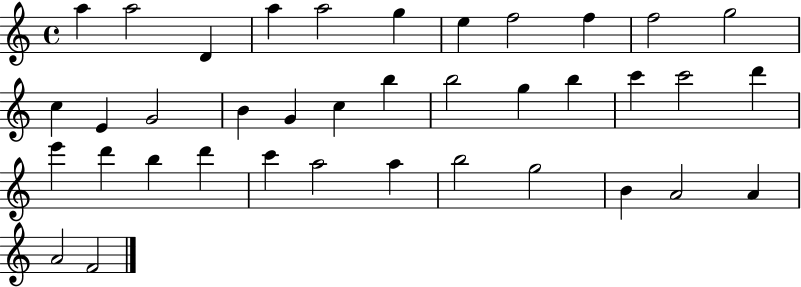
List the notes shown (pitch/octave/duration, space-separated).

A5/q A5/h D4/q A5/q A5/h G5/q E5/q F5/h F5/q F5/h G5/h C5/q E4/q G4/h B4/q G4/q C5/q B5/q B5/h G5/q B5/q C6/q C6/h D6/q E6/q D6/q B5/q D6/q C6/q A5/h A5/q B5/h G5/h B4/q A4/h A4/q A4/h F4/h